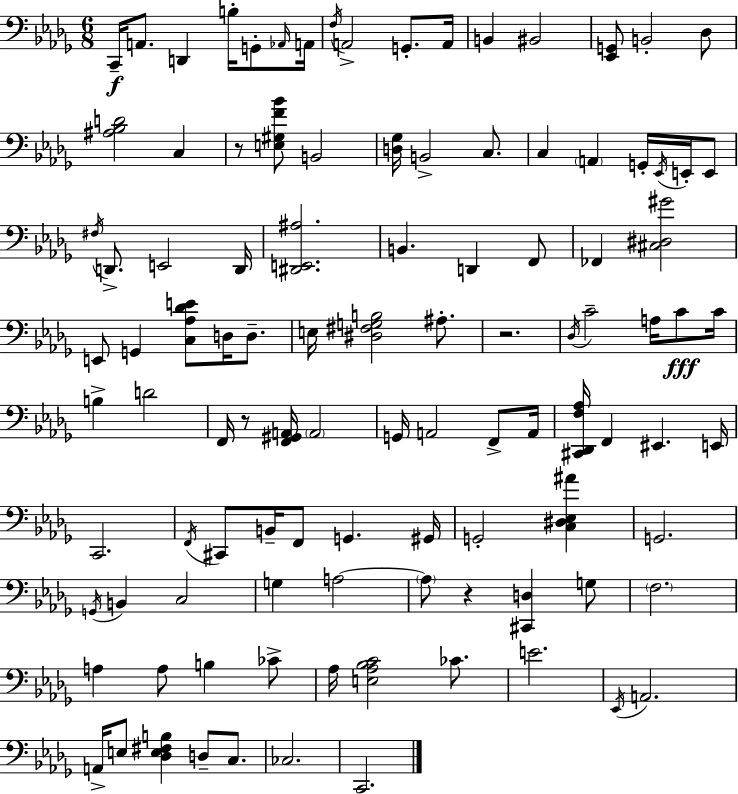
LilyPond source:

{
  \clef bass
  \numericTimeSignature
  \time 6/8
  \key bes \minor
  c,16--\f a,8. d,4 b16-. g,8-. \grace { aes,16 } a,16 | \acciaccatura { f16 } a,2-> g,8.-. a,16 | b,4 bis,2 | <ees, g,>8 b,2-. des8 | \break <ais bes d'>2 c4 | r8 <e gis f' bes'>8 b,2 | <d ges>16 b,2-> c8. | c4 \parenthesize a,4 g,16-. \acciaccatura { ees,16 } e,16-. e,8 | \break \acciaccatura { fis16 } d,8.-> e,2 d,16 | <dis, e, ais>2. | b,4. d,4 f,8 | fes,4 <cis dis gis'>2 | \break e,8 g,4 <c aes des' e'>8 d16 d8.-- | e16 <dis fis g b>2 ais8.-. | r2. | \acciaccatura { des16 } c'2-- a16 c'8\fff c'16 | \break b4-> d'2 | f,16 r8 <f, gis, a,>16 \parenthesize a,2 | g,16 a,2 f,8-> a,16 | <cis, des, f aes>16 f,4 eis,4. e,16 | \break c,2. | \acciaccatura { f,16 } cis,8 b,16-- f,8 g,4. gis,16 | g,2-. <c dis ees ais'>4 | g,2. | \break \acciaccatura { g,16 } b,4 c2 | g4 a2~ | \parenthesize a8 r4 <cis, d>4 g8 | \parenthesize f2. | \break a4 a8 b4 ces'8-> | aes16 <e aes bes c'>2 ces'8. | e'2. | \acciaccatura { ees,16 } a,2. | \break a,16-> e8 <des e fis b>4 d8-- c8. | ces2. | c,2. | \bar "|."
}